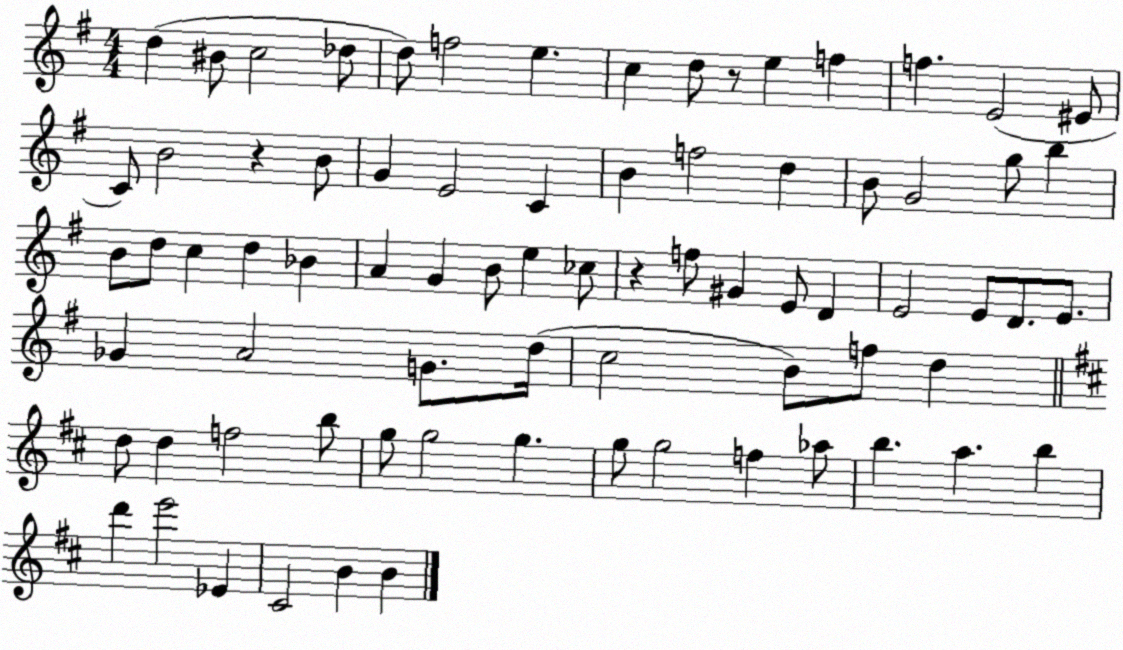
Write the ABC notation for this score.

X:1
T:
M:4/4
L:1/8
K:G
(d2 ^B c4 _d | d) =f4 e3 | c2 d z e2 =f2 | =f3 (E4 ^E |
C) B4 z2 B | G2 E4 C2 | B2 =f4 d2 | B G4 g b2 |
B d c2 d2 _B2 | A2 G2 B e2 _c | z2 =f ^G2 E D2 | E4 E D3/2 E3/2 |
_G2 A4 =G3/2 (d/2 | c4 B) =f d2 ||
K:D
d d2 =f4 b | g g4 g3 | g g4 =f2 _a | b3 a3 b2 |
d'2 e'4 _E2 | C4 B2 B2 |]